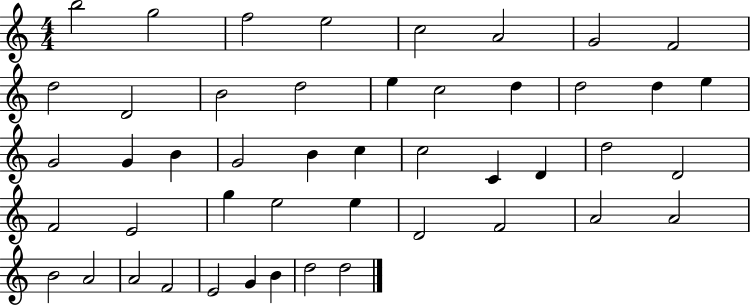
X:1
T:
M:4/4
L:1/8
K:C
b4 g4 | f4 e4 | c4 A4 | G4 F4 |
d4 D4 | B4 d4 | e2 c4 d2 | d4 d2 e2 |
G4 G2 B2 | G4 B2 c2 | c4 C2 D2 | d4 D4 |
F4 E4 | g2 e4 e2 | D4 F4 | A4 A4 |
B4 A4 | A4 F4 | E4 G2 B2 | d4 d4 |]